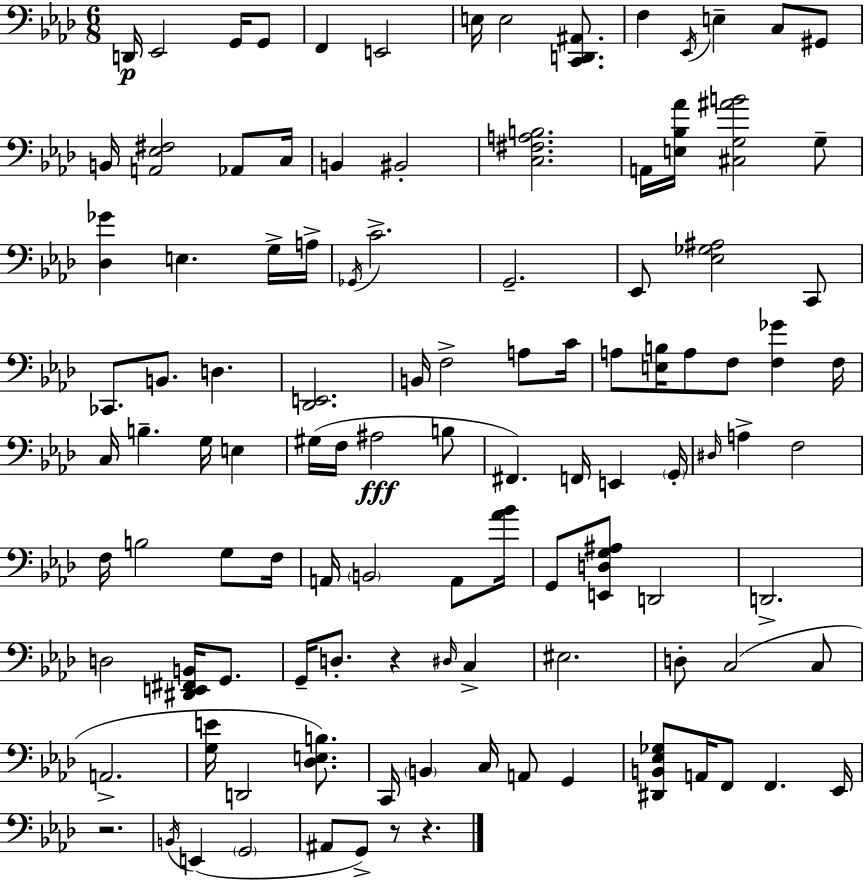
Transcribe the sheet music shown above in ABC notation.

X:1
T:
M:6/8
L:1/8
K:Ab clef=bass
!p!=D,,/2 E,,4 G,,/2 G,, | F,,2 =E,,4 | =E,/2 =E,4 [C,,=D,,^A,,]3/2 | F,2 {/E,,/2} !tenuto!=E,2 C, ^G,, |
=B,,/2 [=A,,E,^F,]4 _A,, C,/2 | =B,,2 .^B,,4 | [C,^F,=A,=B,]6 | =A,,/2 [=E,B,_A]/2 [^C,G,^A=B]4 !tenuto!G, |
[D,_G]2 =E,3 !accent!=G,/2 !accent!=A,/2 | {/_G,,/2} !accent!C6 | !tenuto!G,,6 | E,, [E,_G,^A,]4 C,, |
_C,,3/2 =B,,3/2 =D,3 | [D,,=E,,]6 | =B,,/2 !accent!F,4 =A, C/2 | =A, [=E,=B,]/2 =A, F, [F,_G]2 F,/2 |
C,/2 !tenuto!=B,3 G,/2 =E,2 | (^G,/2 F,/2 !fff!^A,4 =B, | ^F,,3) =F,,/2 =E,,2 .G,,/2 | {^D,/2} !accent!=A,2 F,4 |
F,/2 =B,4 G, F,/2 | =A,,/2 =B,,4 =A,, [_A_B]/2 | G,, [=E,,=D,G,^A,] =D,,4 | !accent!=D,,6 |
=D,4 [^D,,=E,,^F,,=B,,]/2 G,,3/2 | !tenuto!G,,/2 .=D,3/2 z2 {^D,/2} !accent!C,2 | ^E,6 | .=D, (C,4 C, |
!accent!=A,,6 | [G,=E]/2 =D,,4 [_D,=E,=B,]3/2) | C,,/2 =B,,2 C,/2 =A,, G,,2 | [^D,,=B,,E,_G,] =A,,/2 F,, F,,3 E,,/2 |
z6 | {/=B,,/2} (=E,,2 G,,4 | ^A,, !accent!G,,) z z3 |]